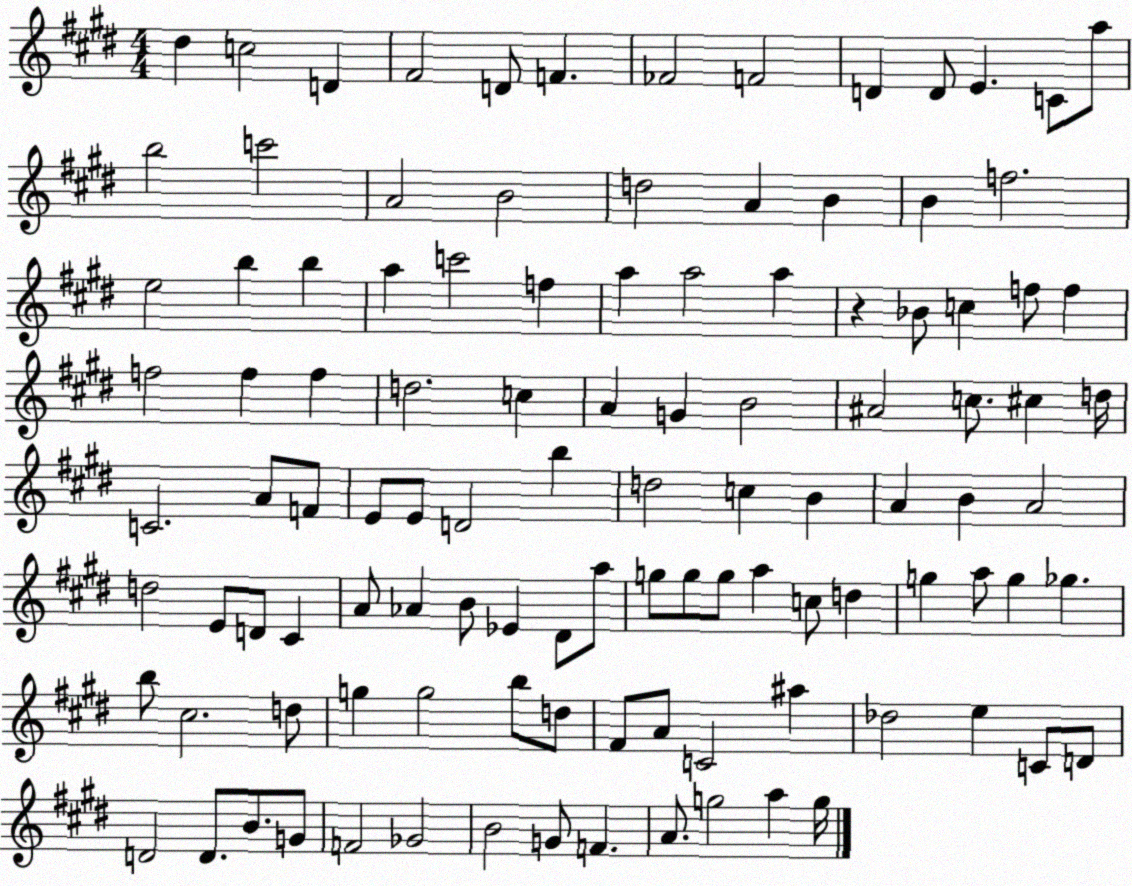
X:1
T:
M:4/4
L:1/8
K:E
d2 =c4 =D2 | F4 =D =F3 | _F4 =F4 | =D2 =D E3 =C a |
b4 =c'4 | A4 B4 | =d4 A2 B2 | B2 =f6 |
e4 b2 b2 | a2 =c'4 =f2 | a2 a4 a2 | z2 _B =c2 =f =f2 |
=f4 =f2 =f2 | =d6 =c2 | A2 =G2 B4 | ^A4 =c3/2 ^c2 =d/2 |
=C6 A =F | E E =D4 b2 | =d4 =c2 B2 | A2 B2 A4 |
=d4 E =D C2 | A _A2 B _E2 D =a | =g =g =g a2 =c =d2 | =g2 a =g2 _g3 |
b c6 =d | =g2 =g4 b =d | F A =C4 ^a2 | _d4 e2 =C =D |
=D4 =D3/2 B3/2 =G | =F4 _G4 | B4 =G =F3 | A3/2 =g4 a2 =g/2 |]